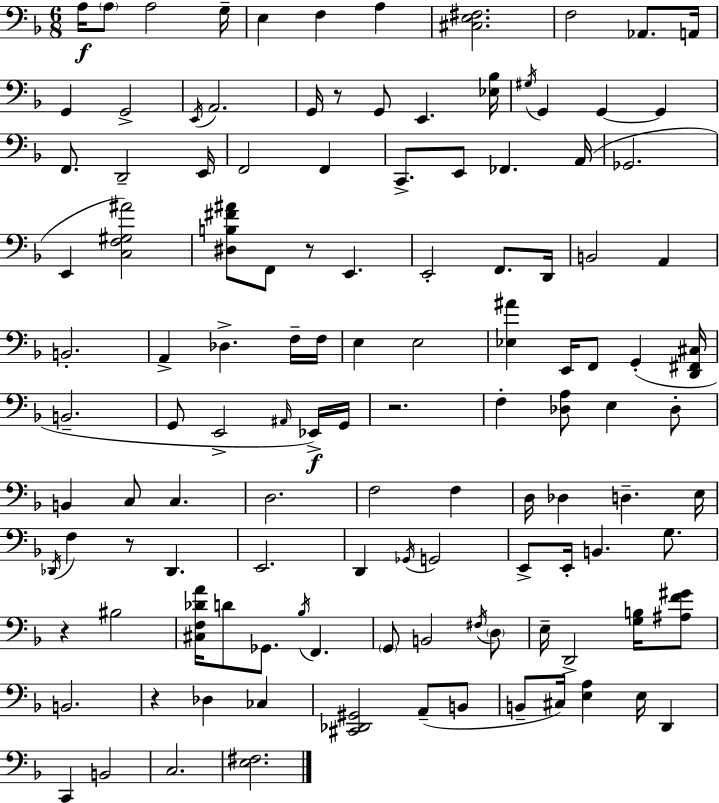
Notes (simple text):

A3/s A3/e A3/h G3/s E3/q F3/q A3/q [C#3,E3,F#3]/h. F3/h Ab2/e. A2/s G2/q G2/h {E2/s} A2/h. G2/s R/e G2/e E2/q. [Eb3,Bb3]/s {G#3/s} G2/q G2/q G2/q F2/e. D2/h E2/s F2/h F2/q C2/e. E2/e Fb2/q. A2/s Gb2/h. E2/q [C3,F3,G#3,A#4]/h [D#3,B3,F#4,A#4]/e F2/e R/e E2/q. E2/h F2/e. D2/s B2/h A2/q B2/h. A2/q Db3/q. F3/s F3/s E3/q E3/h [Eb3,A#4]/q E2/s F2/e G2/q [D2,F#2,C#3]/s B2/h. G2/e E2/h {A#2/s} Eb2/s G2/s R/h. F3/q [Db3,A3]/e E3/q Db3/e B2/q C3/e C3/q. D3/h. F3/h F3/q D3/s Db3/q D3/q. E3/s {Db2/s} F3/q R/e Db2/q. E2/h. D2/q {Gb2/s} G2/h E2/e E2/s B2/q. G3/e. R/q B#3/h [C#3,F3,Db4,A4]/s D4/e Gb2/e. {Bb3/s} F2/q. G2/e B2/h {F#3/s} D3/e E3/s D2/h [G3,B3]/s [A#3,F4,G#4]/e B2/h. R/q Db3/q Cb3/q [C#2,Db2,G#2]/h A2/e B2/e B2/e C#3/s [E3,A3]/q E3/s D2/q C2/q B2/h C3/h. [E3,F#3]/h.